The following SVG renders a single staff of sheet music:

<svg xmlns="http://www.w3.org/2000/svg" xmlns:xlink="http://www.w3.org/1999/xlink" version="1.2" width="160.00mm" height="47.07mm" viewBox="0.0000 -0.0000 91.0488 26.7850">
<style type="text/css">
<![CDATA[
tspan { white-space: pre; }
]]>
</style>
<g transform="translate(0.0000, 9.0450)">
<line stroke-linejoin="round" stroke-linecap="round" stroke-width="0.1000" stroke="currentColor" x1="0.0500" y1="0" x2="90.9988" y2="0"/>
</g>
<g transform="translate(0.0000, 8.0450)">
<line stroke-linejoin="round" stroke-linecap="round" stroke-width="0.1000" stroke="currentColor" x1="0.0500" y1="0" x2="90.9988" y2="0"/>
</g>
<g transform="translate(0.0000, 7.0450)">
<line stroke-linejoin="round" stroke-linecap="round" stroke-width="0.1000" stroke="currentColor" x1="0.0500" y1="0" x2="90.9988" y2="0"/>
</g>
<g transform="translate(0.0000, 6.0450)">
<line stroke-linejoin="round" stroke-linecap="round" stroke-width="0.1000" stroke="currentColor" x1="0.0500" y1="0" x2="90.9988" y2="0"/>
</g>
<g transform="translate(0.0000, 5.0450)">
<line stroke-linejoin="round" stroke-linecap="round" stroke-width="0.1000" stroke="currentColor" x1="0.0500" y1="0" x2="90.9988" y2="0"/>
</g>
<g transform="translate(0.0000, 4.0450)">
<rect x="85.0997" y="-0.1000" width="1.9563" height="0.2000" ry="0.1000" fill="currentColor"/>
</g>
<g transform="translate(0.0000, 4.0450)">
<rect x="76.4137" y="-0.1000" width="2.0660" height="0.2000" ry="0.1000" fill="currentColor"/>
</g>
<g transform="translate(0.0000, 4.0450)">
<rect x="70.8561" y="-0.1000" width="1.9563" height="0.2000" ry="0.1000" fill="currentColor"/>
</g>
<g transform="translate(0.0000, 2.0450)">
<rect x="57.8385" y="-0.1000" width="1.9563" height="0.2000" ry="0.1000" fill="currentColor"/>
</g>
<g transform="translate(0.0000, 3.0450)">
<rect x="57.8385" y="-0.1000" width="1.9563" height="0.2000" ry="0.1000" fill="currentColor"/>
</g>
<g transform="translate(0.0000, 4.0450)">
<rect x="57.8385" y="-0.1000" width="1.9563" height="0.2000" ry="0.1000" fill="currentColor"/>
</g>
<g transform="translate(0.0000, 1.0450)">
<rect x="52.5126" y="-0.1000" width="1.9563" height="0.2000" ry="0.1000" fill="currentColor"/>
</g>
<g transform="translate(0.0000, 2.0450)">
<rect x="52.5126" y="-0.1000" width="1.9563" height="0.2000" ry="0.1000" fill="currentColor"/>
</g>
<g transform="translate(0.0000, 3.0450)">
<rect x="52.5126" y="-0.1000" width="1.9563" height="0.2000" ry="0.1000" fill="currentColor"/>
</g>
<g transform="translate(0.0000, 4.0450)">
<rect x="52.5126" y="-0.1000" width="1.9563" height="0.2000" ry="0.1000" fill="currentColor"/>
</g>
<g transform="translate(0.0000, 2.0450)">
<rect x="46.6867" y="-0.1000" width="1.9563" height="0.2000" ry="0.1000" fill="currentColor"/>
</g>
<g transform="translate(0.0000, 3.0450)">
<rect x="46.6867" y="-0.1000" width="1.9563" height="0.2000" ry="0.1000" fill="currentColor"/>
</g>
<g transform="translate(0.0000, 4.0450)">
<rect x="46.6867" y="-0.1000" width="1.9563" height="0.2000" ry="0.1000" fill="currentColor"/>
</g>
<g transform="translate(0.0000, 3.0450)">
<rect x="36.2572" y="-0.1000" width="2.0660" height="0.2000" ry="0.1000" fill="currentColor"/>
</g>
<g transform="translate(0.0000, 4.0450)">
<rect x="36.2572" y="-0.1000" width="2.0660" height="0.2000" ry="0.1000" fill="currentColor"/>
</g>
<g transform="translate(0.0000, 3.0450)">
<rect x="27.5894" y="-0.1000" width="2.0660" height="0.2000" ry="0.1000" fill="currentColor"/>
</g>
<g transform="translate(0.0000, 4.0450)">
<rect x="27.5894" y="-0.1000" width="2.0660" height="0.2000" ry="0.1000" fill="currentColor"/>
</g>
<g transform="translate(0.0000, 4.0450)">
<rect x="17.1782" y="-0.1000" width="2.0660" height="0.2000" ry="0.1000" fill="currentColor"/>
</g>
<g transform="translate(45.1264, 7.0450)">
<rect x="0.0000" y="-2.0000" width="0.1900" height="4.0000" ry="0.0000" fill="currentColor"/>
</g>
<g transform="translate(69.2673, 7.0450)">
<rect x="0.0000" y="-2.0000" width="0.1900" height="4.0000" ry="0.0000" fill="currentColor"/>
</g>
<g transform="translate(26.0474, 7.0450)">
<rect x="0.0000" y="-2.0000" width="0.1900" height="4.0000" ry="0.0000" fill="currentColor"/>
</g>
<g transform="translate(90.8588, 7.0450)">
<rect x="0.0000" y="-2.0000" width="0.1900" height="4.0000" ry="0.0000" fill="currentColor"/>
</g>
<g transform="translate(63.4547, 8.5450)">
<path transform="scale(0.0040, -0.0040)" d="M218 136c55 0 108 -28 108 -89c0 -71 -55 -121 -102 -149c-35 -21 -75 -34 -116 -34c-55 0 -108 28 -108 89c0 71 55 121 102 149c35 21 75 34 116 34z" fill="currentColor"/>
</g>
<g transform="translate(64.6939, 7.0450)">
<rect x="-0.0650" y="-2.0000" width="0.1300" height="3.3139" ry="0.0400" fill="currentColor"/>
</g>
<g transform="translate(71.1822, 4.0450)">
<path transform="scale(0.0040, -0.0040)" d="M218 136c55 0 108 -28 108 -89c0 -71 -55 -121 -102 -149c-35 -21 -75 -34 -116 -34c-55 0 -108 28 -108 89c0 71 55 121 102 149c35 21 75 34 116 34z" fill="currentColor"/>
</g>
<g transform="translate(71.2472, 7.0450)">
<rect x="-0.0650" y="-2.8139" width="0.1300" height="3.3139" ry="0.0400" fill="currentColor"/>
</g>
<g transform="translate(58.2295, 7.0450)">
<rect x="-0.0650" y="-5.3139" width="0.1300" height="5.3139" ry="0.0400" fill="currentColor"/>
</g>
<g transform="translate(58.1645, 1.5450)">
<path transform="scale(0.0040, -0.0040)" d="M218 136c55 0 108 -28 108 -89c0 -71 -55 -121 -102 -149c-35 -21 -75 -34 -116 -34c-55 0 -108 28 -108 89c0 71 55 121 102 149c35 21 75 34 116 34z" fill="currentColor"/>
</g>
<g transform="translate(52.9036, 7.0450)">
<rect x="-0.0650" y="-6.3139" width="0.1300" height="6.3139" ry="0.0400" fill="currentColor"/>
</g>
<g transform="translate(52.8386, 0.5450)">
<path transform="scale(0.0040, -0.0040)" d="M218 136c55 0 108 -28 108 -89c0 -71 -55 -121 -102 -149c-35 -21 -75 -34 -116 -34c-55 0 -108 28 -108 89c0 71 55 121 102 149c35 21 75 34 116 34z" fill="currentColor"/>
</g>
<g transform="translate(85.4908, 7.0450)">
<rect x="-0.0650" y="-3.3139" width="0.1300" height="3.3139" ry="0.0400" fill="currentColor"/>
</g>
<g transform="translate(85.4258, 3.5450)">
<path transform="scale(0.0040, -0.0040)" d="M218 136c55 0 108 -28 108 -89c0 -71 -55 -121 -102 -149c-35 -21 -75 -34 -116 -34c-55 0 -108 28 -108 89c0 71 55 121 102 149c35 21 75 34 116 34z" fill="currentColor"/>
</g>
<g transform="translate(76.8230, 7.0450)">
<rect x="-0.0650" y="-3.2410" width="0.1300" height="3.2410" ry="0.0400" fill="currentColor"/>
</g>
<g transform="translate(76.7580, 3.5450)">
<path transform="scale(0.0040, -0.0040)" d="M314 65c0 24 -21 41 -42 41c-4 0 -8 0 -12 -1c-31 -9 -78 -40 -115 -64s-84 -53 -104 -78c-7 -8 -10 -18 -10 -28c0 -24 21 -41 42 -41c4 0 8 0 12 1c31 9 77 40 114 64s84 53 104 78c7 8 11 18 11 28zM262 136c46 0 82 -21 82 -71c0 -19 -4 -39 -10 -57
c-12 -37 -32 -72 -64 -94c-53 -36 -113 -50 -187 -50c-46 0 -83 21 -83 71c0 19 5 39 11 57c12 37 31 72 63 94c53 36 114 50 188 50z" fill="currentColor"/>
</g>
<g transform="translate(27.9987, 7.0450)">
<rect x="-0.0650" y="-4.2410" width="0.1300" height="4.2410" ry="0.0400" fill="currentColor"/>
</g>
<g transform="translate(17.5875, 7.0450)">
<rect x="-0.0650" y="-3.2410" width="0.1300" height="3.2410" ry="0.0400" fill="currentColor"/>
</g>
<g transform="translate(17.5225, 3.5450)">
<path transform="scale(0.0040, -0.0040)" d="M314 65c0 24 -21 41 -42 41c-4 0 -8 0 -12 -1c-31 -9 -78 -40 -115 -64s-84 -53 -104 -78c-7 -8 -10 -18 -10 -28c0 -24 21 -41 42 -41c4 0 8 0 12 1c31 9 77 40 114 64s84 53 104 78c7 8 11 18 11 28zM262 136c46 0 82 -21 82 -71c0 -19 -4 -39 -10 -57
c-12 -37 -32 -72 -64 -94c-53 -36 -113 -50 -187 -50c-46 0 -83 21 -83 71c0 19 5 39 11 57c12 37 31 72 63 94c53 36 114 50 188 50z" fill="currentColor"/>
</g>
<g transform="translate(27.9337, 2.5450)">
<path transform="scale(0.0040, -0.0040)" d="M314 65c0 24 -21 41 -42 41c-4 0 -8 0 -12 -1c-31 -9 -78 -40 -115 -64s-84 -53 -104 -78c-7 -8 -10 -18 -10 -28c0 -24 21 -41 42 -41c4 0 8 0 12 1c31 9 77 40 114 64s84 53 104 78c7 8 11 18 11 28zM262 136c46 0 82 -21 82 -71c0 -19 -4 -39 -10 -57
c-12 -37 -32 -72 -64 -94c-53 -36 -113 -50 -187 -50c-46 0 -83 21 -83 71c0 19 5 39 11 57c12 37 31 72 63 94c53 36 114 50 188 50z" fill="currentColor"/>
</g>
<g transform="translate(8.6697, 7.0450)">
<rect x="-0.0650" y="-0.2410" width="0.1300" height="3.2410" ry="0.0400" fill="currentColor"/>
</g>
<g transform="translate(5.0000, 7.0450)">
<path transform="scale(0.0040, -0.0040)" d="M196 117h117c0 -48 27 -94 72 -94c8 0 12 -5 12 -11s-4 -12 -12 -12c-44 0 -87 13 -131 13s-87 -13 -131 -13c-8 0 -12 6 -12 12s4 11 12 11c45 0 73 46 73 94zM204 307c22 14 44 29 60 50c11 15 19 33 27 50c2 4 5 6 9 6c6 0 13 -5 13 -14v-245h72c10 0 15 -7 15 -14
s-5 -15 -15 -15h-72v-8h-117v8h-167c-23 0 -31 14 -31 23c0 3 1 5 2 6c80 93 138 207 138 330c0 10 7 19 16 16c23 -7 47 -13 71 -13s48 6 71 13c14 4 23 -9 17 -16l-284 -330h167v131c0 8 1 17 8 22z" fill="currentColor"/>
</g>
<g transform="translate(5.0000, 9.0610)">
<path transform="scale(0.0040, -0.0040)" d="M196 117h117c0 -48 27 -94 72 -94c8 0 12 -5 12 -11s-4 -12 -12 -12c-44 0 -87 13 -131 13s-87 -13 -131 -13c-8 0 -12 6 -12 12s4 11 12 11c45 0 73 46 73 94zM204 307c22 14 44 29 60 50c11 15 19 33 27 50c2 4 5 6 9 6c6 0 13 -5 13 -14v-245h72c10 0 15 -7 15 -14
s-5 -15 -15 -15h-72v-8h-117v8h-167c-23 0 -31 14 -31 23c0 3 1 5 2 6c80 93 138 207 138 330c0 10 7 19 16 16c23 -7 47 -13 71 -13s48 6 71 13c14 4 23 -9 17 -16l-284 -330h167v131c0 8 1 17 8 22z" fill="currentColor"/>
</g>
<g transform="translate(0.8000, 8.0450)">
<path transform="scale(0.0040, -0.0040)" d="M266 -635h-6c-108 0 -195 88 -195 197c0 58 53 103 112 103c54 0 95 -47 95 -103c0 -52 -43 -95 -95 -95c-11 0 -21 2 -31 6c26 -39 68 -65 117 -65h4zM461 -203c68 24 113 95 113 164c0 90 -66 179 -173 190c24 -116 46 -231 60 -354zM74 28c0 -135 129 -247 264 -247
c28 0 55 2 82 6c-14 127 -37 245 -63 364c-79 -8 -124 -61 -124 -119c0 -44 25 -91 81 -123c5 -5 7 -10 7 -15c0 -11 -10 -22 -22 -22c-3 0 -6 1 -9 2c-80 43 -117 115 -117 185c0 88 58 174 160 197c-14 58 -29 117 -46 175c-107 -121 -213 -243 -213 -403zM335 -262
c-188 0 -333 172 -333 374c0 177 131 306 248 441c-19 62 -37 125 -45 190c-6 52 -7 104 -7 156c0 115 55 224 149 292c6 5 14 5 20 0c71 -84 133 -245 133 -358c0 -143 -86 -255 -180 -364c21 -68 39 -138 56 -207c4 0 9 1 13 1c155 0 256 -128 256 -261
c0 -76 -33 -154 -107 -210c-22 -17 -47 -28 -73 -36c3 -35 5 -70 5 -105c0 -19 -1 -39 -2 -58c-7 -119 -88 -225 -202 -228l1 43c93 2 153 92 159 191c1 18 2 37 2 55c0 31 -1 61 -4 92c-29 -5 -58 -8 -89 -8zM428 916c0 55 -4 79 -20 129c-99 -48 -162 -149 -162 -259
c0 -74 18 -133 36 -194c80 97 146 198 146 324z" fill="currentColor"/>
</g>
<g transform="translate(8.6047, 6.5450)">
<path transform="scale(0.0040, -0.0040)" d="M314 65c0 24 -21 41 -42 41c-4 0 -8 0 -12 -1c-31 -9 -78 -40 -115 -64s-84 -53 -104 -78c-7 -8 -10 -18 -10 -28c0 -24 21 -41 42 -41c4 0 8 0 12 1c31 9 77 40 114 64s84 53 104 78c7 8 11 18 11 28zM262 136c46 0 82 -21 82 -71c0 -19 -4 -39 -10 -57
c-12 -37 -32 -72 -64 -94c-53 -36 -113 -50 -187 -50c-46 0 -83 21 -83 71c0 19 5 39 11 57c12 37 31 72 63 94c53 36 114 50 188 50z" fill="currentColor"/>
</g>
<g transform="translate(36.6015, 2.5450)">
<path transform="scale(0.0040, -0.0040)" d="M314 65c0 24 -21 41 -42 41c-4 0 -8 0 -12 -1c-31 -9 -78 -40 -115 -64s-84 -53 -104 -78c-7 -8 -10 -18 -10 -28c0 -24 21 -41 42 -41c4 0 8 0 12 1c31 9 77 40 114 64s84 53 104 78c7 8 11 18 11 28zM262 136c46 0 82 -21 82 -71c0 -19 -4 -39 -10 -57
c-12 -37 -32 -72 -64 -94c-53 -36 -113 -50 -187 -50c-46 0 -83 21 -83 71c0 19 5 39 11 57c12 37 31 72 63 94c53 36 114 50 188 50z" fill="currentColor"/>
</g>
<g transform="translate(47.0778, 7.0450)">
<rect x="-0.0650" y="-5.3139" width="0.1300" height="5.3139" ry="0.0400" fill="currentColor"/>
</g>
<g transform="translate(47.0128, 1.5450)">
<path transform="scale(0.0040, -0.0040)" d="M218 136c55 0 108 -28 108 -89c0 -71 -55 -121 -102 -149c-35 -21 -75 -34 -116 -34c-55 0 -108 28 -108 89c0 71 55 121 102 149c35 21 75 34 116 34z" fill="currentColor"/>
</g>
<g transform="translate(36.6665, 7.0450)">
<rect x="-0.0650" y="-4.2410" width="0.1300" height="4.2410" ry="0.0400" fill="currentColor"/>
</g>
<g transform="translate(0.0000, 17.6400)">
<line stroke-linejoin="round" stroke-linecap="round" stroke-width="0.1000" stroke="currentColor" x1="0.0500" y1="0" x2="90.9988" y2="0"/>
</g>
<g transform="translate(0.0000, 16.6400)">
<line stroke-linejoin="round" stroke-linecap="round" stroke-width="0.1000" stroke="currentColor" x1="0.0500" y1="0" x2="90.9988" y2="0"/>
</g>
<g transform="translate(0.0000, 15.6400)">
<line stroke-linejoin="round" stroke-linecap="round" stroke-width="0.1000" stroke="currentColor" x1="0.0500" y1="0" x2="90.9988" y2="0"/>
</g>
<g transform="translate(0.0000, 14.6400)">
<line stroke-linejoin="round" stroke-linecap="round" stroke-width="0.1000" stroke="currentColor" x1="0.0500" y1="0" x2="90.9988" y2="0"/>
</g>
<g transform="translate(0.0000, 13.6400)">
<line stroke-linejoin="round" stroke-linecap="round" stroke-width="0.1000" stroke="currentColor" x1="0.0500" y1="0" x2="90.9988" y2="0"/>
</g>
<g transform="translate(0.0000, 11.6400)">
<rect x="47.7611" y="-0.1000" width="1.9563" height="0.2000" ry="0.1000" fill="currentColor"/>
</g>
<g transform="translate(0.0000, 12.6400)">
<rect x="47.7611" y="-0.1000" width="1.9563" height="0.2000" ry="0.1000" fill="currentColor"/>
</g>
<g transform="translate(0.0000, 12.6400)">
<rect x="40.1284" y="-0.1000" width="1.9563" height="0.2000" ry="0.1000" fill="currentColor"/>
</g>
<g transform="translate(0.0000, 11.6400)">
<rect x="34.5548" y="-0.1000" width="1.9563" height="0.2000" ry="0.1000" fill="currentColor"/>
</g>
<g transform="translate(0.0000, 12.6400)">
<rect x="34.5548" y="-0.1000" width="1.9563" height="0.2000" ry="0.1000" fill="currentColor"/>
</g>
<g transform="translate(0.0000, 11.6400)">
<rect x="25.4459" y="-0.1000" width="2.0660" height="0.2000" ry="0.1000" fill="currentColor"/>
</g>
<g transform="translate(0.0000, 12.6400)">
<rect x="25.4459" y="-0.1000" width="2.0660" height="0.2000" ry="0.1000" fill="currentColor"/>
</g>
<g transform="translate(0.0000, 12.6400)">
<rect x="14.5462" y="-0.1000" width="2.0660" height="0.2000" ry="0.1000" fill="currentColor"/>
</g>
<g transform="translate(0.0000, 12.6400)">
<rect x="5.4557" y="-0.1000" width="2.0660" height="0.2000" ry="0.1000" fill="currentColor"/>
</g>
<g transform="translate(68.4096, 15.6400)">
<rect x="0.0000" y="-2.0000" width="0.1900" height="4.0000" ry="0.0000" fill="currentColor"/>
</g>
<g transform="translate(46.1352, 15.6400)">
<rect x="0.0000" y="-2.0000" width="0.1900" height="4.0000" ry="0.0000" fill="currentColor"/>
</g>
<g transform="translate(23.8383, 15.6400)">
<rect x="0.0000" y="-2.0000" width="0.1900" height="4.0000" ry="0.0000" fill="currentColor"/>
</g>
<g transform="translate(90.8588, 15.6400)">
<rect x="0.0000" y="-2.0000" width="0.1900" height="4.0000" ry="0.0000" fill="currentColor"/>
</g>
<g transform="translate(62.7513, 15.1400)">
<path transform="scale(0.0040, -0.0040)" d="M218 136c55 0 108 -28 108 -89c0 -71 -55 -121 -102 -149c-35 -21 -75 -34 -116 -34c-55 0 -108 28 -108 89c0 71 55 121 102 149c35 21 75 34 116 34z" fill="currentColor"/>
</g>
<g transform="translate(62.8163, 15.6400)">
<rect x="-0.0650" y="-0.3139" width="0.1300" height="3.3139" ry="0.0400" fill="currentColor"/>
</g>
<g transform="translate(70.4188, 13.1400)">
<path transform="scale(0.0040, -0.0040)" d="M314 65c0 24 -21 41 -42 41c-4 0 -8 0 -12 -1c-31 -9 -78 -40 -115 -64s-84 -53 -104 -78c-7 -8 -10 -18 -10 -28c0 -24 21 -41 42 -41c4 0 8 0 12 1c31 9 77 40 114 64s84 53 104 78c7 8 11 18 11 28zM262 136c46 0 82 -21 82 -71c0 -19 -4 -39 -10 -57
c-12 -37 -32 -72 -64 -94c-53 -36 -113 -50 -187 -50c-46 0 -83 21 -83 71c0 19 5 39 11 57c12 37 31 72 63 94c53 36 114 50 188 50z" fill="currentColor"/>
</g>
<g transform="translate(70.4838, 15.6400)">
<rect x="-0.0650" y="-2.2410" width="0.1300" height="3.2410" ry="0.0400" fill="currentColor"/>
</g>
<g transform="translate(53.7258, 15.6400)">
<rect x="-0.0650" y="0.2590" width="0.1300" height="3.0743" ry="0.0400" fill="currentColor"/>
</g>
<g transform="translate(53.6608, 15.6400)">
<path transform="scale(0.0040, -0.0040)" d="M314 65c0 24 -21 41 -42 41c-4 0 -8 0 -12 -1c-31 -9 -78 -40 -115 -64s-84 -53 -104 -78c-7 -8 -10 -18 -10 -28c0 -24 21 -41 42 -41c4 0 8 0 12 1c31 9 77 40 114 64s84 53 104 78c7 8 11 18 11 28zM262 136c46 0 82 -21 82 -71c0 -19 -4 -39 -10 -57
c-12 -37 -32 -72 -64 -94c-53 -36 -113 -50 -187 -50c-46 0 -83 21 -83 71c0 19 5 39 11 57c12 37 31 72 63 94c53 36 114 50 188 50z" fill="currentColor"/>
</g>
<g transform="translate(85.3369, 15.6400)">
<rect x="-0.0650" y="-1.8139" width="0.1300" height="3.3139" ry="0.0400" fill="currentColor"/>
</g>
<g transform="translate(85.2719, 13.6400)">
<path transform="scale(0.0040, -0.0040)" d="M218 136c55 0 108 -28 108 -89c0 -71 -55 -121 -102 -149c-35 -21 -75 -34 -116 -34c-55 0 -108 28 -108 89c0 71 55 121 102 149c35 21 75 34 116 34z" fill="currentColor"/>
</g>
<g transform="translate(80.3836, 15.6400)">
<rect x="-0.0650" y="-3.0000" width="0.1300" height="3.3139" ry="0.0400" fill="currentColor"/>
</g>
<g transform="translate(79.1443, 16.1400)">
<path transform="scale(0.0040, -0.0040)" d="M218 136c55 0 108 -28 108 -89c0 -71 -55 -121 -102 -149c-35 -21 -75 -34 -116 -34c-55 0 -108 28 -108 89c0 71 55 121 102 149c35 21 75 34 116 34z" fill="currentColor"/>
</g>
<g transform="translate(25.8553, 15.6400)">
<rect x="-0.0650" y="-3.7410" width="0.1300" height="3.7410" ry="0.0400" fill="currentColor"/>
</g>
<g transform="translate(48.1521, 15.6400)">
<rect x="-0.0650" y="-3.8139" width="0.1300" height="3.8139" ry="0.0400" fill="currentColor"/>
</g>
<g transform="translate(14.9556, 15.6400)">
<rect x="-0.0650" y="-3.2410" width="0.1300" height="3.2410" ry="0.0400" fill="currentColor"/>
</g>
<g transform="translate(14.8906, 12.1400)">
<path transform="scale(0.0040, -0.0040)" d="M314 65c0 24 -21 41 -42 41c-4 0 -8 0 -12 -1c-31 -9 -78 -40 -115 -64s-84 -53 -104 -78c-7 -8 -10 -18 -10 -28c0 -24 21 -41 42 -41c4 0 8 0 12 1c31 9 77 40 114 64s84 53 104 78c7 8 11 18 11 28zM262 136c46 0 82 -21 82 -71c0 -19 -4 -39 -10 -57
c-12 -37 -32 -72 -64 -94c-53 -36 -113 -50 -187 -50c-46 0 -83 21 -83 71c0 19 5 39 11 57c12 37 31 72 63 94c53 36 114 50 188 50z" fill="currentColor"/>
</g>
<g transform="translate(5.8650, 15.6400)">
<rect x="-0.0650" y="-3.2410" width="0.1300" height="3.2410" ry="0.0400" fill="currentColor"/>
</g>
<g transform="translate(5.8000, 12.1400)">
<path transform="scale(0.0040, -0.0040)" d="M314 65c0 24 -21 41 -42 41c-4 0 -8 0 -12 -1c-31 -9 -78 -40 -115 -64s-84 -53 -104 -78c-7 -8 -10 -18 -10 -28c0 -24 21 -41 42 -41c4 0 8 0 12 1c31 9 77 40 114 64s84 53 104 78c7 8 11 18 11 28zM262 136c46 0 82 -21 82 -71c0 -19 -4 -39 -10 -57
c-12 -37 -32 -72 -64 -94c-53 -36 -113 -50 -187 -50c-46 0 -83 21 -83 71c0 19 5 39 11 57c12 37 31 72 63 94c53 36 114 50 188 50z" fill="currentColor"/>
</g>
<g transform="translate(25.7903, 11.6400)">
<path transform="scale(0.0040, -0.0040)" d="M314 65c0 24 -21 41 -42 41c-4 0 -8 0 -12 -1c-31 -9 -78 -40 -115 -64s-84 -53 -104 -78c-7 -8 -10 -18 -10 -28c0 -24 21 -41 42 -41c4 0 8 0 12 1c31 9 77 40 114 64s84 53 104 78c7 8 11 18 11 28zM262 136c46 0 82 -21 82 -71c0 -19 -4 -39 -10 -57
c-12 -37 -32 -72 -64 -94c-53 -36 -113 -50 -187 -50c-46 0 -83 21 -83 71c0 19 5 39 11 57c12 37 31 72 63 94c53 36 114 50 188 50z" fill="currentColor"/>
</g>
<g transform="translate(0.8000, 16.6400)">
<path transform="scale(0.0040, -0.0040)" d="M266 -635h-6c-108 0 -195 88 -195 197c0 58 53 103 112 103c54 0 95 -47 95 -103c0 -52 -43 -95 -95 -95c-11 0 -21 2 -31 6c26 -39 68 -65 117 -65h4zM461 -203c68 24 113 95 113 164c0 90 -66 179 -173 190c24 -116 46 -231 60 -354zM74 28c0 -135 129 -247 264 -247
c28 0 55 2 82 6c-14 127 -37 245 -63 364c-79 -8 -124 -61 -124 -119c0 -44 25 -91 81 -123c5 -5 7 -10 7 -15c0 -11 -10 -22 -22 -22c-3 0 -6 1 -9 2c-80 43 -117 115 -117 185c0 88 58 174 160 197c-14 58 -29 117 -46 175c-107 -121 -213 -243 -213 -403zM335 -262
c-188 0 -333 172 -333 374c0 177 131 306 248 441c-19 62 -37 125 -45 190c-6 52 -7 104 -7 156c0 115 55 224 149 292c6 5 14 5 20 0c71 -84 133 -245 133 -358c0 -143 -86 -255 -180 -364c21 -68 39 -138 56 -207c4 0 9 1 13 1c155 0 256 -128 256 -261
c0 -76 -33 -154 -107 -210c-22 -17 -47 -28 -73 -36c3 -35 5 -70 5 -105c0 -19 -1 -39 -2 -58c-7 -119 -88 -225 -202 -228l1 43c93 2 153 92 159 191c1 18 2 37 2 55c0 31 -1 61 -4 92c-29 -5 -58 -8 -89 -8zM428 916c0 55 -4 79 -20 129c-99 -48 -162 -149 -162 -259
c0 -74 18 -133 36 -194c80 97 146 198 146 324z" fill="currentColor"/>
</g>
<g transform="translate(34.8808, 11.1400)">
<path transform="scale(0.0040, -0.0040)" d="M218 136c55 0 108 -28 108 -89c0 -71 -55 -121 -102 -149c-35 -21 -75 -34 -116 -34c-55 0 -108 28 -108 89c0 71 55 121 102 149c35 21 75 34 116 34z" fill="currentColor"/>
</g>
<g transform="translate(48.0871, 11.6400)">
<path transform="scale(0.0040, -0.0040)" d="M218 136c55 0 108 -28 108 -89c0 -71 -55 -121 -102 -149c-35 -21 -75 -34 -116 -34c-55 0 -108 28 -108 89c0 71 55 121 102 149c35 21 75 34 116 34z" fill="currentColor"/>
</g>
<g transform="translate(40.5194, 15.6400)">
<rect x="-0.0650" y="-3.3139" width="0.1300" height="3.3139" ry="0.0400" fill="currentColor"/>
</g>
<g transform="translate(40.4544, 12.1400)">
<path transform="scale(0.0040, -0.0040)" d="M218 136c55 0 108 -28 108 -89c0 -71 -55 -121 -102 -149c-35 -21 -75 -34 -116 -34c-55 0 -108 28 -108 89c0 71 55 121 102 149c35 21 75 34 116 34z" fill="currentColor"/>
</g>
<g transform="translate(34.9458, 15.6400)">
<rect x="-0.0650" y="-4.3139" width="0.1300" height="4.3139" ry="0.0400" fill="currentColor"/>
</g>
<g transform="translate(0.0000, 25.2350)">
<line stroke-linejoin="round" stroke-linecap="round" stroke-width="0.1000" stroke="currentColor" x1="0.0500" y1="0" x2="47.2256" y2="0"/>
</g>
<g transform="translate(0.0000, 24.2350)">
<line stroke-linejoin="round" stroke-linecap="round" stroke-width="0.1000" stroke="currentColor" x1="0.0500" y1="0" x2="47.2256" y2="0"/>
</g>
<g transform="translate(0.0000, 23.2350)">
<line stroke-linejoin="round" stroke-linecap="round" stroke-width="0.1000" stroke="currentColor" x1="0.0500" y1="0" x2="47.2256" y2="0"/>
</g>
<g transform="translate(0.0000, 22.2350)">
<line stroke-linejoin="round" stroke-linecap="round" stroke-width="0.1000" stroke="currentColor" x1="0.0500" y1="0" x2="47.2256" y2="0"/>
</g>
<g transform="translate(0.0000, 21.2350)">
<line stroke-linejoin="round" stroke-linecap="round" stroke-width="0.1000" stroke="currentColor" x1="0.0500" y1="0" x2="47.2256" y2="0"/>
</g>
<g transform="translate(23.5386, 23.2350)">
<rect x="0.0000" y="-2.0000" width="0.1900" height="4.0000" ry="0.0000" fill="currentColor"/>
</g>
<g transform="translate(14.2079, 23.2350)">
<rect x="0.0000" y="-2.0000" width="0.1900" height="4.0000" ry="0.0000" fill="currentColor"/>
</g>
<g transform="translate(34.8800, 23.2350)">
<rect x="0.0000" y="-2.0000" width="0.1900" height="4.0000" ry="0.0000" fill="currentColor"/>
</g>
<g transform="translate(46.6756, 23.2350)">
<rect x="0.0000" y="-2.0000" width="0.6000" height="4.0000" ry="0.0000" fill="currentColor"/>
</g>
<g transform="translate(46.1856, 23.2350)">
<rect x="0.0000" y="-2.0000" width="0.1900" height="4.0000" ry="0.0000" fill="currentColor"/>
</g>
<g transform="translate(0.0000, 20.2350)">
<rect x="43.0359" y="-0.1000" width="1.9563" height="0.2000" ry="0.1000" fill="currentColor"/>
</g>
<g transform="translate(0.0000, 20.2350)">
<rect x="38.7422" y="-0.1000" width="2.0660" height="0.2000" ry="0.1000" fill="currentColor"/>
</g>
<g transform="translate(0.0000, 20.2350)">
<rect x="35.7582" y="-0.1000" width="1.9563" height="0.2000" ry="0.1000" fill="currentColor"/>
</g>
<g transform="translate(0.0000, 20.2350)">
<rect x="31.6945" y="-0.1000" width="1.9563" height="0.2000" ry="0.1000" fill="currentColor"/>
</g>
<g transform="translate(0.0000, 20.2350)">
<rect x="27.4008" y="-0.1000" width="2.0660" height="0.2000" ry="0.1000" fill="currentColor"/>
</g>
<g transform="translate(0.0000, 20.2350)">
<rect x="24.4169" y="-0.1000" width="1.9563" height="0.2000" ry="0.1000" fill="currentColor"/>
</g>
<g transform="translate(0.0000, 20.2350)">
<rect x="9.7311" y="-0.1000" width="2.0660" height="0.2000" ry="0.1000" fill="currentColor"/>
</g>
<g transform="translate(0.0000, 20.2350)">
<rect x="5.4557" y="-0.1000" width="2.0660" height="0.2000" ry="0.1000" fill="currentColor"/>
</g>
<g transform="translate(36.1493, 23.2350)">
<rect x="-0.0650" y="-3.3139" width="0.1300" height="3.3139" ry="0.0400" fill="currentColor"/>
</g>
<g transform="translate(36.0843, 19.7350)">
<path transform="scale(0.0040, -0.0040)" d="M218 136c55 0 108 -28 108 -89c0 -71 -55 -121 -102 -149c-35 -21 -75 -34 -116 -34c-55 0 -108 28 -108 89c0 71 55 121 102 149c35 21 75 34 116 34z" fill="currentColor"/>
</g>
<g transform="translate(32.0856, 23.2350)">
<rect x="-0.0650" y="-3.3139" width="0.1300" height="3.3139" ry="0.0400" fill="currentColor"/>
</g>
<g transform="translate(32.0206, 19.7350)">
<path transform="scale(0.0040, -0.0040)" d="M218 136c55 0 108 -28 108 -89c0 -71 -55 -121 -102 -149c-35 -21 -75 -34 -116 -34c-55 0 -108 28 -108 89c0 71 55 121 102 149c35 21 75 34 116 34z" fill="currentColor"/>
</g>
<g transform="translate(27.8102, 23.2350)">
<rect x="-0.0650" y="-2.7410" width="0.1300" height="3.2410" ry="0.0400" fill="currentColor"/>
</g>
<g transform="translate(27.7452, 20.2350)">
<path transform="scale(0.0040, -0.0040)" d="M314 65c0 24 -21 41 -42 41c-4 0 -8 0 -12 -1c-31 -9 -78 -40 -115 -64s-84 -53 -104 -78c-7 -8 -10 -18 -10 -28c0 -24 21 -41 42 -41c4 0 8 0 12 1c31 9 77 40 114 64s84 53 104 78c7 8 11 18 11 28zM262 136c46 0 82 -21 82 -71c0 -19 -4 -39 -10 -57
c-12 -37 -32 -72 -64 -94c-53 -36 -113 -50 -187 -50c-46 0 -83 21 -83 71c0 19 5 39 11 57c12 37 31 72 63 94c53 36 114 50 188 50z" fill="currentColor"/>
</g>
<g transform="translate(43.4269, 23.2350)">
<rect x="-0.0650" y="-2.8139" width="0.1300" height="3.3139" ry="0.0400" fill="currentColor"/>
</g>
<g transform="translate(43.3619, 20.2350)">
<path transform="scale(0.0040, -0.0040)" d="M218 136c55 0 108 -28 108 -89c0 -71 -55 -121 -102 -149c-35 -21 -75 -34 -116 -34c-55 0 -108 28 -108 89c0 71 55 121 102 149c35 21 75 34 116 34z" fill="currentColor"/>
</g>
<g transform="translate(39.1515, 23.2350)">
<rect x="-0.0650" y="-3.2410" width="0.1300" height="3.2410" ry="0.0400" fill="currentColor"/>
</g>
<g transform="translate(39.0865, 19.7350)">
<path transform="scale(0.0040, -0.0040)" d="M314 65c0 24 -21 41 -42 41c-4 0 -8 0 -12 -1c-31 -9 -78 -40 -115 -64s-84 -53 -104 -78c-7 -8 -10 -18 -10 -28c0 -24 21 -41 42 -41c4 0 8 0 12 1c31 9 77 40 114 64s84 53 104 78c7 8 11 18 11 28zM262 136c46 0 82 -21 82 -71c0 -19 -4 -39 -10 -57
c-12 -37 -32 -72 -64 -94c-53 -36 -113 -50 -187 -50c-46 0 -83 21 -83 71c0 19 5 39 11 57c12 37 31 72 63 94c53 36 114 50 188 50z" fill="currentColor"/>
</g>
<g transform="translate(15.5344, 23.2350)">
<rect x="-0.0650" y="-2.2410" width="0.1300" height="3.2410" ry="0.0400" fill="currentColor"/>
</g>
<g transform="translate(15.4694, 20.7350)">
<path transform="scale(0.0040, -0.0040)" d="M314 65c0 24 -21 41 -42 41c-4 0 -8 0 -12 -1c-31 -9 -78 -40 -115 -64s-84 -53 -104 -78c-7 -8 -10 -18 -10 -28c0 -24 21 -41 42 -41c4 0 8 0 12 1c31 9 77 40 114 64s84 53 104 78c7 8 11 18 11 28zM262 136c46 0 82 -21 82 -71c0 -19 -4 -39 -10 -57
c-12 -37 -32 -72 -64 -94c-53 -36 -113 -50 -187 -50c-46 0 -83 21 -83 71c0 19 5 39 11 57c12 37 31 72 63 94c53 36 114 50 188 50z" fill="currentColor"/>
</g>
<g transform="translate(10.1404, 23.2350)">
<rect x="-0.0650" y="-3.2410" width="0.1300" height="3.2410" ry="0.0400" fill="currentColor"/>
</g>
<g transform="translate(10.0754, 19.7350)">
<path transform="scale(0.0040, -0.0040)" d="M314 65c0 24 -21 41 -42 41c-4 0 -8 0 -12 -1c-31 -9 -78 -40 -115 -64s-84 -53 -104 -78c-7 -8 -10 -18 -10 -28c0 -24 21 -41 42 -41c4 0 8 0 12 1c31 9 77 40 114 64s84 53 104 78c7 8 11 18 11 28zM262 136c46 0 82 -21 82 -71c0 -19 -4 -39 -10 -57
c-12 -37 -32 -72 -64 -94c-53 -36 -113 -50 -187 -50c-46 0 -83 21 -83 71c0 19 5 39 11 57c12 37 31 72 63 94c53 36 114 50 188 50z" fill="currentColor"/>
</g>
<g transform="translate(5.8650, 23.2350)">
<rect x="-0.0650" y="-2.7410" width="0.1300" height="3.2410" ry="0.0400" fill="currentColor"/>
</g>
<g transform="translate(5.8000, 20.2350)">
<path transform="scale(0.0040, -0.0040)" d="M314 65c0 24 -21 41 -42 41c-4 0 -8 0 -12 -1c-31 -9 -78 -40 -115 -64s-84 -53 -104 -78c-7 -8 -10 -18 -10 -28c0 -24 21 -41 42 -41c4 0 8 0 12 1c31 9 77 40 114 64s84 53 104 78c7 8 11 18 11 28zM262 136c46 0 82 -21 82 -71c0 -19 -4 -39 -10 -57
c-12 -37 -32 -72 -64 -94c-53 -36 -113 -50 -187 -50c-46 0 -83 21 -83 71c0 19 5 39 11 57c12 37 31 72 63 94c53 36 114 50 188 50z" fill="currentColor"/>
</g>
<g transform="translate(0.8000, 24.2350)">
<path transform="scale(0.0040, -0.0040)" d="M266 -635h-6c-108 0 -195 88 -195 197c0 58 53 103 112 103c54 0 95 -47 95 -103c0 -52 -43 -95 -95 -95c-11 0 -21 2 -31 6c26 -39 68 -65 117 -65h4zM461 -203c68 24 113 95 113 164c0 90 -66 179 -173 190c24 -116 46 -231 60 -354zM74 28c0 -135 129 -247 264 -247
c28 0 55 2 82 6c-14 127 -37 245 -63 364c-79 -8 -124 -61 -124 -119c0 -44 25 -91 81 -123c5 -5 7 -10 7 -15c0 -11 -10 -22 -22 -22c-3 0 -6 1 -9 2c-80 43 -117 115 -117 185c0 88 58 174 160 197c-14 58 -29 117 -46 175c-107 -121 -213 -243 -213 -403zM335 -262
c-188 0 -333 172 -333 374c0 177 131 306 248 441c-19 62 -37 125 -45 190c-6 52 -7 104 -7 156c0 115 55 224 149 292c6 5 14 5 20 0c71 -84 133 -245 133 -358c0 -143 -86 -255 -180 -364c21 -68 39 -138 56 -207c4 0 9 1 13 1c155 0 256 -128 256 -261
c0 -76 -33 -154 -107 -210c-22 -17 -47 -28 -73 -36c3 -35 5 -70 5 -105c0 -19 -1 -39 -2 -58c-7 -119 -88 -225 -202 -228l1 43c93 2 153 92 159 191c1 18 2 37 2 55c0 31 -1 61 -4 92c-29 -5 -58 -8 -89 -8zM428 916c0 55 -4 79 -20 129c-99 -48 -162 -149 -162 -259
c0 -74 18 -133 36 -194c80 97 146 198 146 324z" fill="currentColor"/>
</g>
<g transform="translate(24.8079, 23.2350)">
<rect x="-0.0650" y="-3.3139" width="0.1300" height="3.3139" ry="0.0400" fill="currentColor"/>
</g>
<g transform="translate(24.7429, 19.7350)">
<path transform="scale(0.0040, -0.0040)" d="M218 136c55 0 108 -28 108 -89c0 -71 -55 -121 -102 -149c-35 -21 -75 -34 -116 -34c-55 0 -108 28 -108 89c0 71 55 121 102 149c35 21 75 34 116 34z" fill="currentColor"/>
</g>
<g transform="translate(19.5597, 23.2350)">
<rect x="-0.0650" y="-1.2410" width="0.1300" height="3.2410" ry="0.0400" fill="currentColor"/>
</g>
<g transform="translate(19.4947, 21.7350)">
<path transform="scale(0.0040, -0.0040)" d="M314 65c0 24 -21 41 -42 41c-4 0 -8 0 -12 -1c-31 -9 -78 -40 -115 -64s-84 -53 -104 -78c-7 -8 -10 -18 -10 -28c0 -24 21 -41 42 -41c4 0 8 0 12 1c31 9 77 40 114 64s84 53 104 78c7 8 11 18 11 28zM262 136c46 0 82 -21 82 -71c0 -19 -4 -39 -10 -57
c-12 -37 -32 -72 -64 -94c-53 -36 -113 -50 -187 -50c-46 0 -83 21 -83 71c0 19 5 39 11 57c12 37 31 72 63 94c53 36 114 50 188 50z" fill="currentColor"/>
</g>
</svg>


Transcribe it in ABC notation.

X:1
T:
M:4/4
L:1/8
K:C
c4 b4 | d'4 d'4 | f'2 a'2 f'2 F2 | a2 b4 b2 |
b4 b4 | c'4 d'2 b2 | c'2 B4 c2 | g4 A2 f2 |
a4 b4 | g4 e4 | b2 a4 b2 | b2 b4 a2 |]